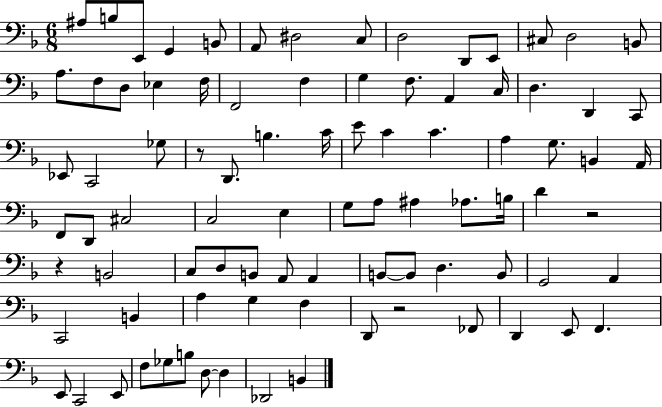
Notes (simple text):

A#3/e B3/e E2/e G2/q B2/e A2/e D#3/h C3/e D3/h D2/e E2/e C#3/e D3/h B2/e A3/e. F3/e D3/e Eb3/q F3/s F2/h F3/q G3/q F3/e. A2/q C3/s D3/q. D2/q C2/e Eb2/e C2/h Gb3/e R/e D2/e. B3/q. C4/s E4/e C4/q C4/q. A3/q G3/e. B2/q A2/s F2/e D2/e C#3/h C3/h E3/q G3/e A3/e A#3/q Ab3/e. B3/s D4/q R/h R/q B2/h C3/e D3/e B2/e A2/e A2/q B2/e B2/e D3/q. B2/e G2/h A2/q C2/h B2/q A3/q G3/q F3/q D2/e R/h Fb2/e D2/q E2/e F2/q. E2/e C2/h E2/e F3/e Gb3/e B3/e D3/e D3/q Db2/h B2/q